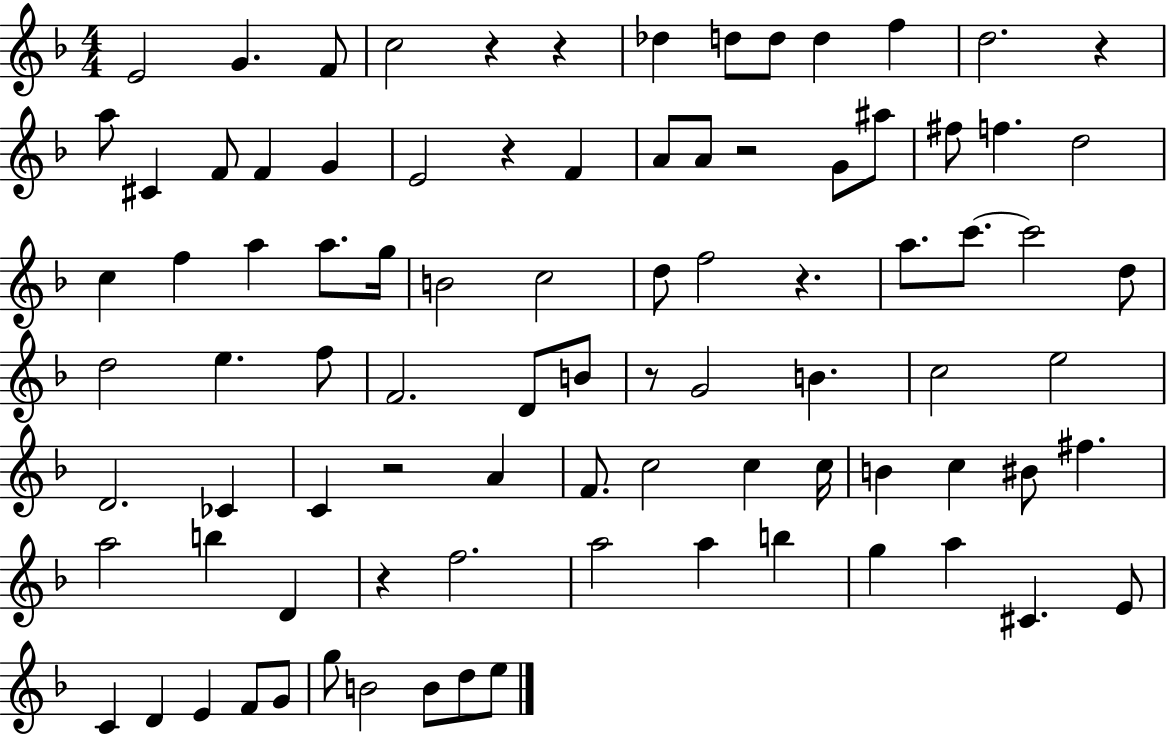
{
  \clef treble
  \numericTimeSignature
  \time 4/4
  \key f \major
  e'2 g'4. f'8 | c''2 r4 r4 | des''4 d''8 d''8 d''4 f''4 | d''2. r4 | \break a''8 cis'4 f'8 f'4 g'4 | e'2 r4 f'4 | a'8 a'8 r2 g'8 ais''8 | fis''8 f''4. d''2 | \break c''4 f''4 a''4 a''8. g''16 | b'2 c''2 | d''8 f''2 r4. | a''8. c'''8.~ c'''2 d''8 | \break d''2 e''4. f''8 | f'2. d'8 b'8 | r8 g'2 b'4. | c''2 e''2 | \break d'2. ces'4 | c'4 r2 a'4 | f'8. c''2 c''4 c''16 | b'4 c''4 bis'8 fis''4. | \break a''2 b''4 d'4 | r4 f''2. | a''2 a''4 b''4 | g''4 a''4 cis'4. e'8 | \break c'4 d'4 e'4 f'8 g'8 | g''8 b'2 b'8 d''8 e''8 | \bar "|."
}